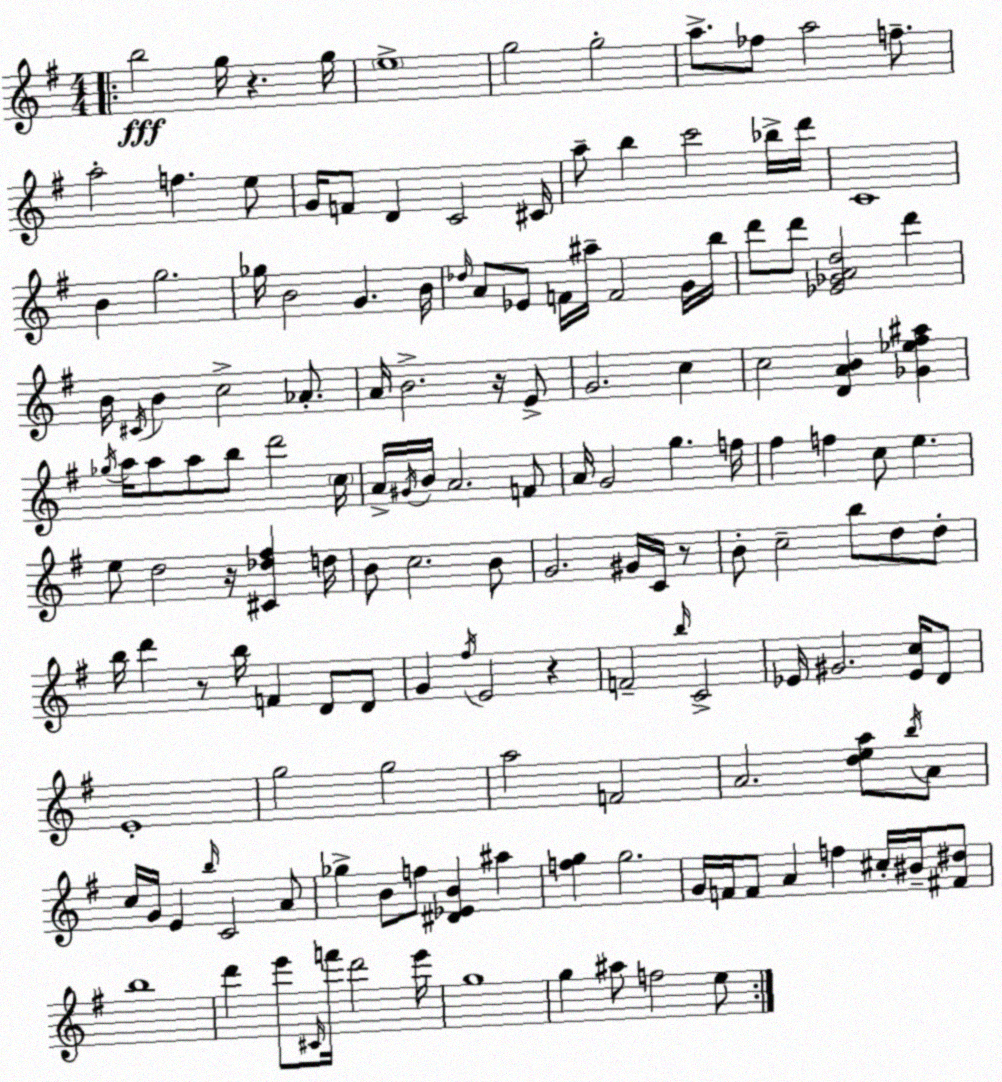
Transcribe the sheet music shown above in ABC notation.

X:1
T:
M:4/4
L:1/8
K:Em
|: !fff!b4 g/2 z3 g/2 | !accent!e8 | g4 .g4 | !accent!a3/2 _f a4 !tenuto!=f3/2 |
.a4 =f3 e | G/2 =F D2 C4 ^C/2 | !tenuto!a b2 c'4 !accent!_b/2 d'/2 | C8 |
B2 g6 | _g/2 B4 =G3 B/2 | {_d/2} A _E =F/2 !tenuto!^a/2 =F4 G/2 b/2 | d' d' [_E_GAd]4 d'2 |
B/2 {/^C/2} B2 !accent!=c4 ._A3/2 | A/2 !accent!B6 z/2 !accent!E | G6 c2 | c4 [DAB]2 [_G_ef^a]2 |
{/_g/2} a/2 a a b d'4 c/2 | !accent!A/2 {/^G/2} B/2 A6 =F | A/2 G4 g3 =f/2 | f2 =f2 c e3 |
e d4 z/2 [^C_df]2 =d/2 | B c6 B | G6 ^G/2 C/2 z | .B !tenuto!c4 b d .d |
b/2 d'2 z b/2 =F2 D D | G2 {/f/2} E4 z2 | !tenuto!=F4 {b/2} !accent!C4 | _E/2 ^G6 [_Ec]/2 D |
.E8 | g4 g4 | a4 =F4 | A6 [dea] {/b/2} A |
c/2 G/2 E2 {b/2} C4 A | !accent!_g2 B =f [^D_EB]2 ^a2 | [=fg]2 g6 | G/2 =F/2 =F A2 =f2 .^c/2 !tenuto!^B/2 [^F^d] |
b8 | d'2 e' {^C/2} =f'/2 d'4 e'/2 | g8 | g2 ^a =f4 e :|